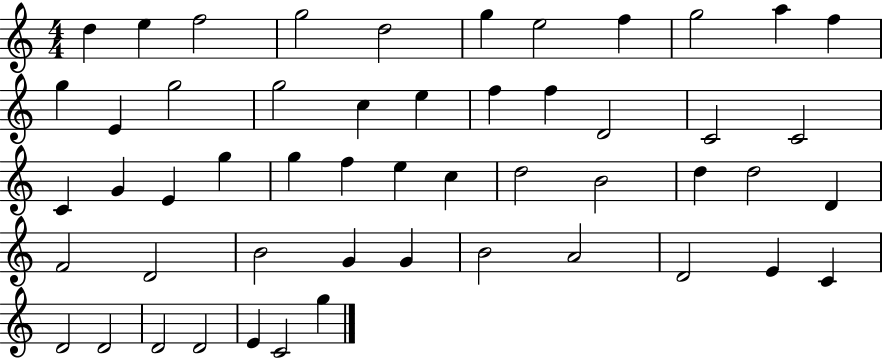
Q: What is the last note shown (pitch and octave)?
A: G5